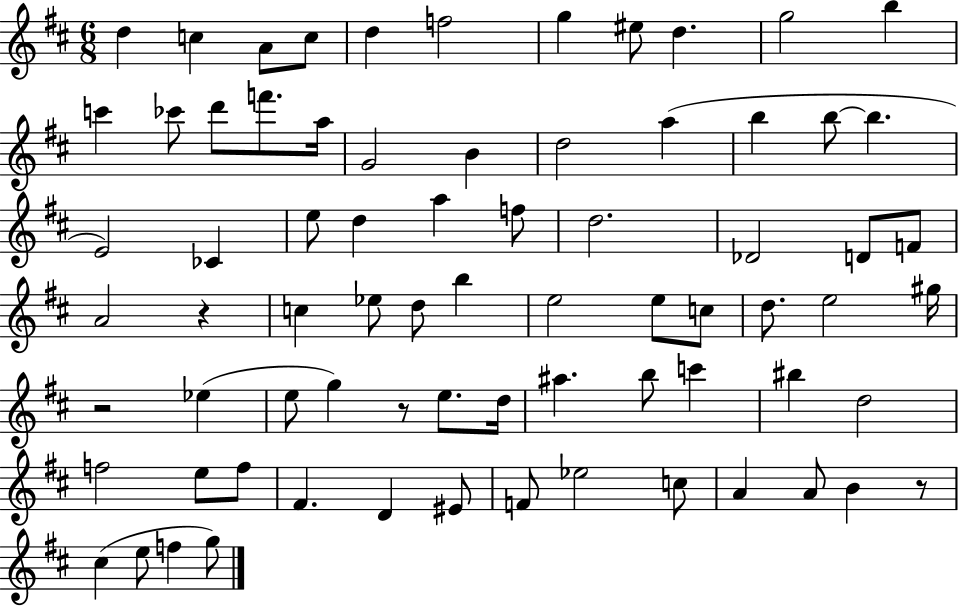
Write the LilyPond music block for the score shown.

{
  \clef treble
  \numericTimeSignature
  \time 6/8
  \key d \major
  d''4 c''4 a'8 c''8 | d''4 f''2 | g''4 eis''8 d''4. | g''2 b''4 | \break c'''4 ces'''8 d'''8 f'''8. a''16 | g'2 b'4 | d''2 a''4( | b''4 b''8~ b''4. | \break e'2) ces'4 | e''8 d''4 a''4 f''8 | d''2. | des'2 d'8 f'8 | \break a'2 r4 | c''4 ees''8 d''8 b''4 | e''2 e''8 c''8 | d''8. e''2 gis''16 | \break r2 ees''4( | e''8 g''4) r8 e''8. d''16 | ais''4. b''8 c'''4 | bis''4 d''2 | \break f''2 e''8 f''8 | fis'4. d'4 eis'8 | f'8 ees''2 c''8 | a'4 a'8 b'4 r8 | \break cis''4( e''8 f''4 g''8) | \bar "|."
}